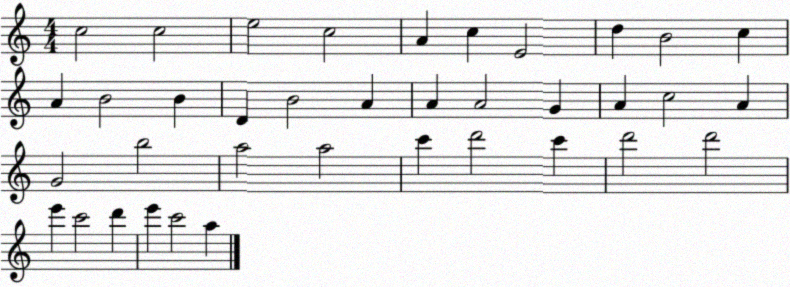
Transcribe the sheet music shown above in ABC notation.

X:1
T:
M:4/4
L:1/8
K:C
c4 c4 | e4 c4 | A2 c2 E4 | d2 B4 c2 |
A2 B4 B2 | D2 B4 A2 | A2 A4 G2 | A2 c4 A2 |
G4 b4 | a4 a4 | c'2 d'4 c'2 | d'4 d'4 |
e'2 c'4 d'2 | e'2 c'4 a2 |]